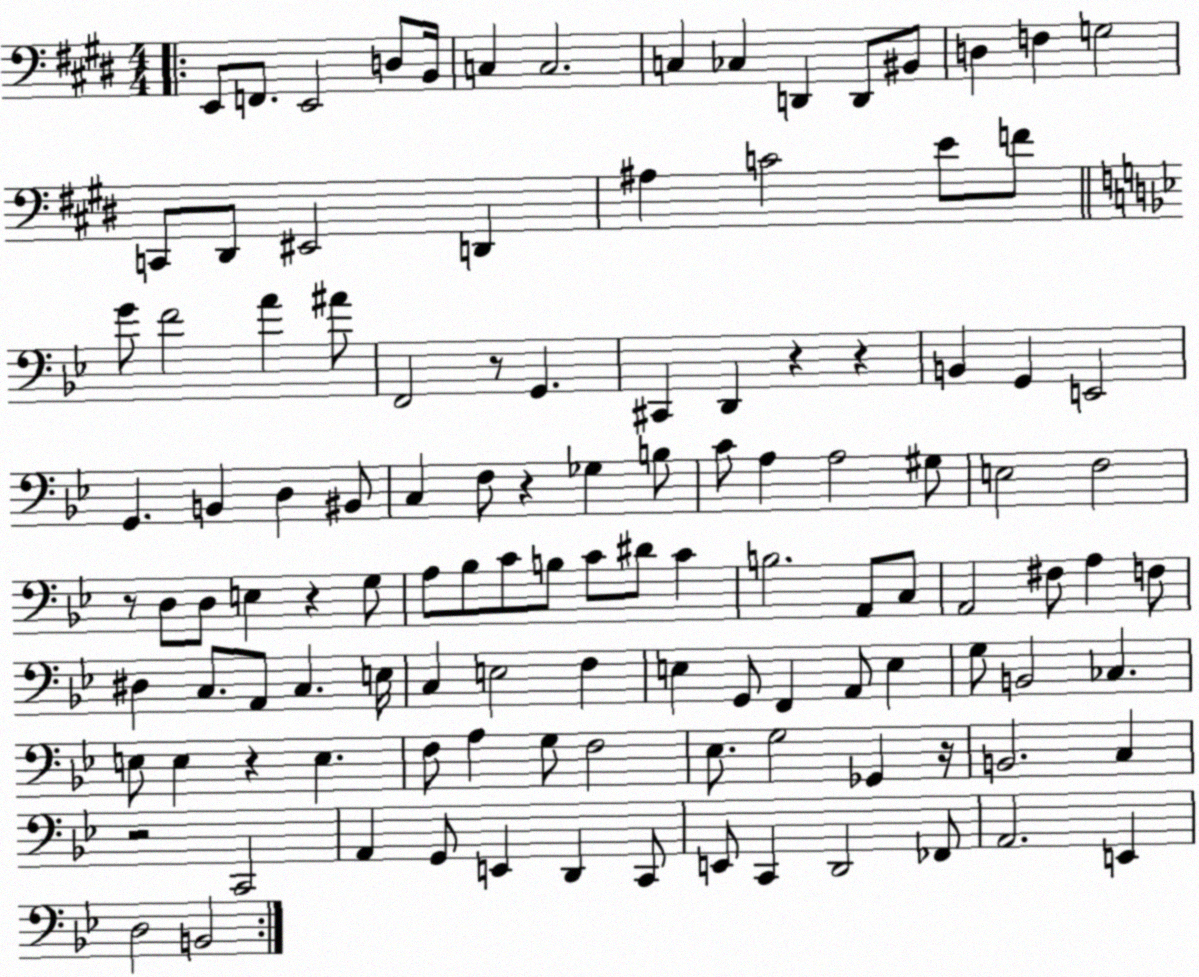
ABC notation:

X:1
T:
M:4/4
L:1/8
K:E clef=bass
|: E,, =F,,3/2 E,,4 =D, B,,/2 | =C,2 =C,6 | =C,2 _C,2 =D,,2 =D,, ^B,, | =D,2 =F,2 =G,4 |
=C,, D,, ^E,,4 =D,,2 | ^A,2 =C4 E =F ||
K:Gm clef=bass
G F4 A2 ^A | F,,4 z G,,3 | ^C,,2 D,,2 z2 z2 | =B,,2 G,,2 =E,,4 |
G,,3 =B,,2 D,2 ^B,, | C,2 F, z2 _G,2 =B, | C A,2 A,4 ^G, | =E,4 F,4 |
z D, D, =E,2 z2 G, | A, B, C =B, C ^D C2 | =B,6 A,, C, | A,,4 ^F, A,2 =F, |
^D,2 C,3/2 A,, C,3 =E,/2 | C,2 =E,4 F,2 | =E,2 G,, F,,2 A,, =E,2 | G, =B,,4 _C,3 |
=E, =E,2 z2 =E,3 | F, A,2 G, F,4 | E,3/2 G,4 _G,,2 z/2 | =B,,6 C,2 |
z4 C,,4 | A,,2 G,, =E,,2 D,,2 C,, | =E,, C,,2 D,,4 _F,, | A,,6 =E,,2 |
D,4 =B,,4 :|